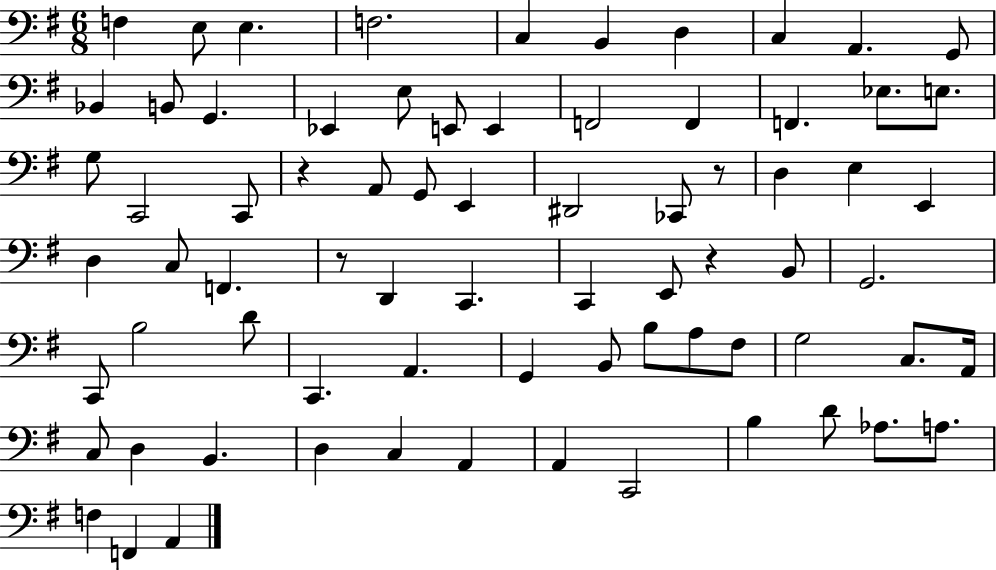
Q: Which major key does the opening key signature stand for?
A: G major